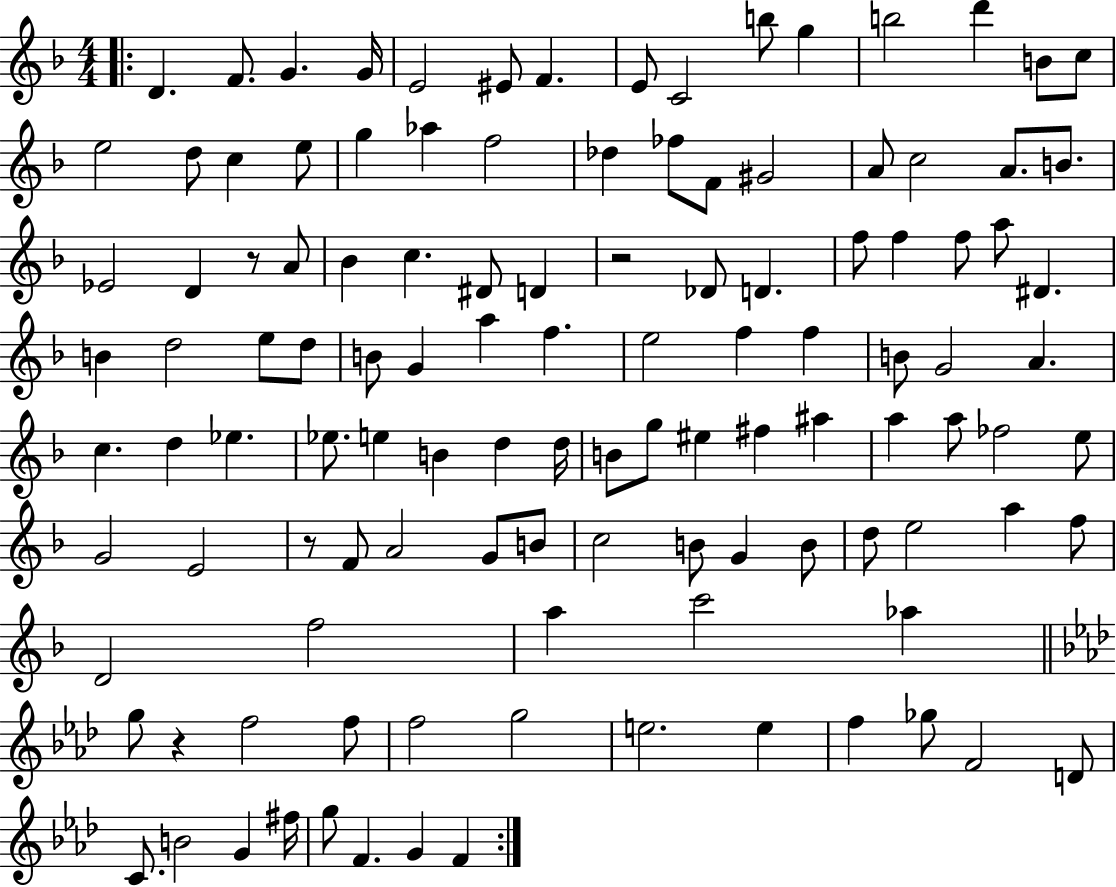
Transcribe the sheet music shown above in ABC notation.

X:1
T:
M:4/4
L:1/8
K:F
|: D3 F3/2 G3 G/2 | E4 ^E F3 | E C4 =b g2 | =b4 d'2 =B c |
e4 d c2 e | g2 _a2 f4 | _d2 _f =F ^G4 | A c4 A3/2 =B3/2 |
_E4 D2 z A | B2 c3 ^D =D2 | z4 _D =D3 | f f2 f a ^D3 |
=B2 d4 e d | =B G2 a2 f3 | e4 f2 f2 | =B G4 A3 |
c3 d2 _e3 | _e3/2 =e2 =B2 d2 d/2 | =B g ^e2 ^f2 ^a2 | a2 a _f4 e |
G4 E4 | z F A4 G =B | c4 =B G2 =B | d e4 a2 f |
D4 f4 | a2 c'4 _a2 ||
K:Ab
g z2 f4 f | f4 g4 | =e6 =e2 | f2 _g F4 =D |
C3/2 =B4 G2 ^f/2 | g F3 G2 F2 :|